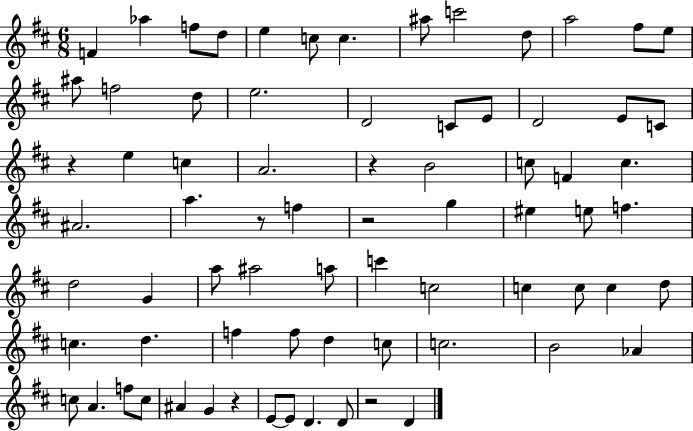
F4/q Ab5/q F5/e D5/e E5/q C5/e C5/q. A#5/e C6/h D5/e A5/h F#5/e E5/e A#5/e F5/h D5/e E5/h. D4/h C4/e E4/e D4/h E4/e C4/e R/q E5/q C5/q A4/h. R/q B4/h C5/e F4/q C5/q. A#4/h. A5/q. R/e F5/q R/h G5/q E#5/q E5/e F5/q. D5/h G4/q A5/e A#5/h A5/e C6/q C5/h C5/q C5/e C5/q D5/e C5/q. D5/q. F5/q F5/e D5/q C5/e C5/h. B4/h Ab4/q C5/e A4/q. F5/e C5/e A#4/q G4/q R/q E4/e E4/e D4/q. D4/e R/h D4/q